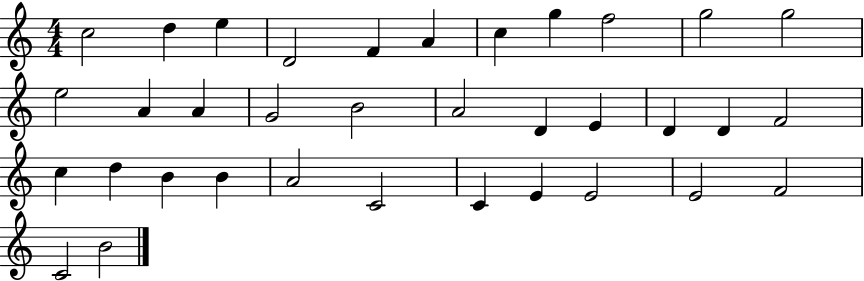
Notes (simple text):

C5/h D5/q E5/q D4/h F4/q A4/q C5/q G5/q F5/h G5/h G5/h E5/h A4/q A4/q G4/h B4/h A4/h D4/q E4/q D4/q D4/q F4/h C5/q D5/q B4/q B4/q A4/h C4/h C4/q E4/q E4/h E4/h F4/h C4/h B4/h